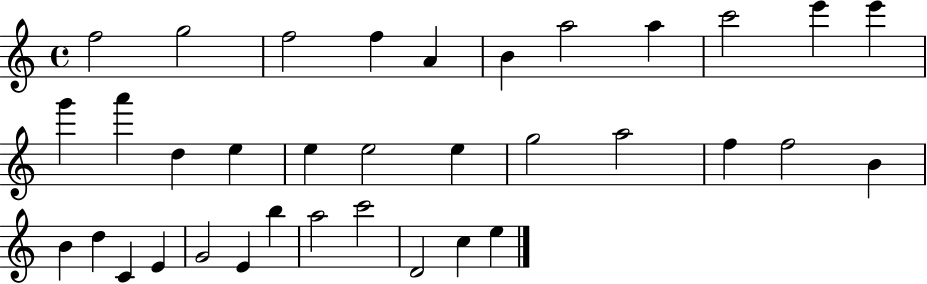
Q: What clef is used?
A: treble